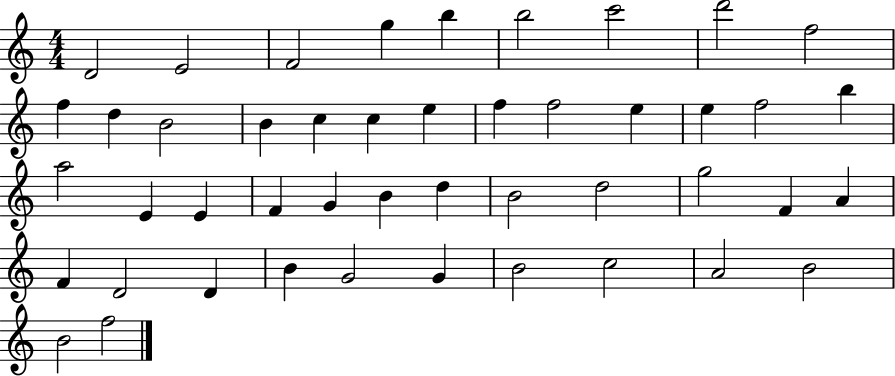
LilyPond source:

{
  \clef treble
  \numericTimeSignature
  \time 4/4
  \key c \major
  d'2 e'2 | f'2 g''4 b''4 | b''2 c'''2 | d'''2 f''2 | \break f''4 d''4 b'2 | b'4 c''4 c''4 e''4 | f''4 f''2 e''4 | e''4 f''2 b''4 | \break a''2 e'4 e'4 | f'4 g'4 b'4 d''4 | b'2 d''2 | g''2 f'4 a'4 | \break f'4 d'2 d'4 | b'4 g'2 g'4 | b'2 c''2 | a'2 b'2 | \break b'2 f''2 | \bar "|."
}